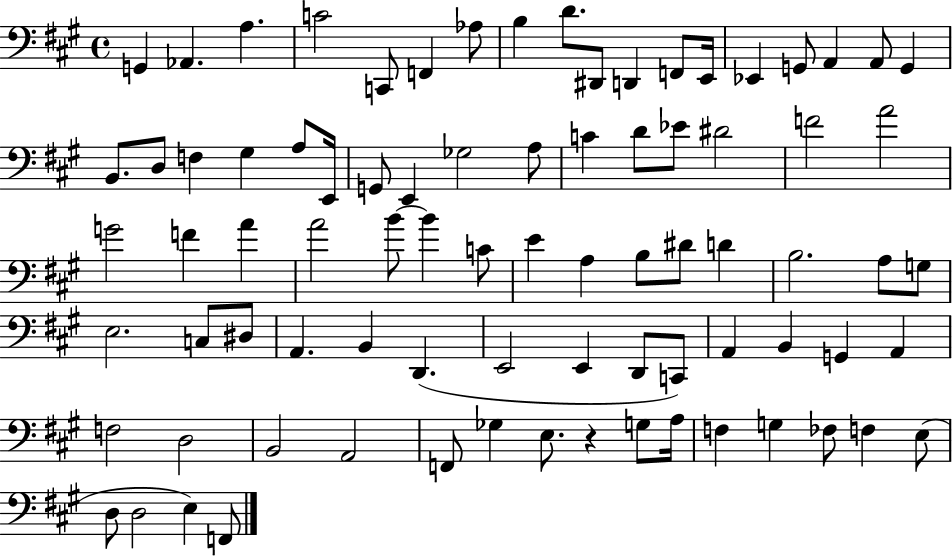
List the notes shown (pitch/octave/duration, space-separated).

G2/q Ab2/q. A3/q. C4/h C2/e F2/q Ab3/e B3/q D4/e. D#2/e D2/q F2/e E2/s Eb2/q G2/e A2/q A2/e G2/q B2/e. D3/e F3/q G#3/q A3/e E2/s G2/e E2/q Gb3/h A3/e C4/q D4/e Eb4/e D#4/h F4/h A4/h G4/h F4/q A4/q A4/h B4/e B4/q C4/e E4/q A3/q B3/e D#4/e D4/q B3/h. A3/e G3/e E3/h. C3/e D#3/e A2/q. B2/q D2/q. E2/h E2/q D2/e C2/e A2/q B2/q G2/q A2/q F3/h D3/h B2/h A2/h F2/e Gb3/q E3/e. R/q G3/e A3/s F3/q G3/q Fb3/e F3/q E3/e D3/e D3/h E3/q F2/e